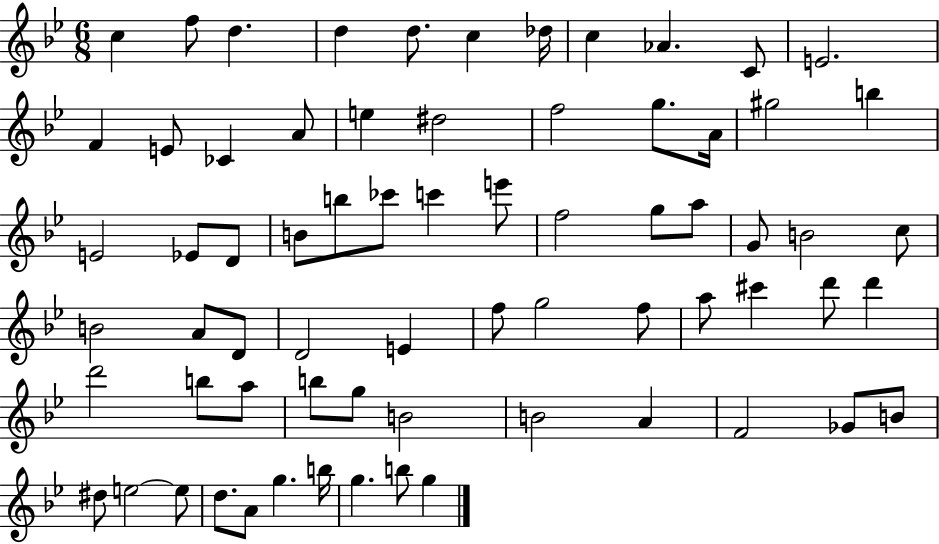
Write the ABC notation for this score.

X:1
T:
M:6/8
L:1/8
K:Bb
c2 f d3 | d2 d3/2 c2 _d/2 | c2 _A3 C | =E6 |
F2 =E _C2 A | =e2 ^d4 | f4 g3/2 A/2 | ^g4 =b2 |
=E4 _E D | =B =b _c' =c'2 =e' | f4 g a | G =B4 c |
=B4 A D | D4 =E2 | f g4 f | a ^c'2 d' d'2 |
d'4 =b a | =b g =B4 | =B4 A2 | F4 _G =B |
^d =e4- =e | d3/2 A g3 =b/2 | g3 =b g2 |]